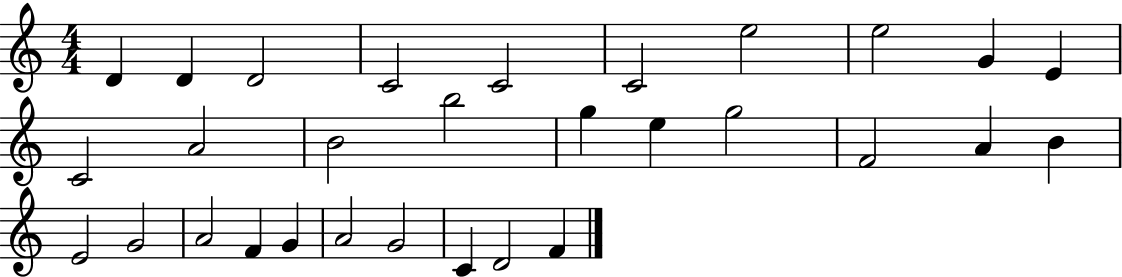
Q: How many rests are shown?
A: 0